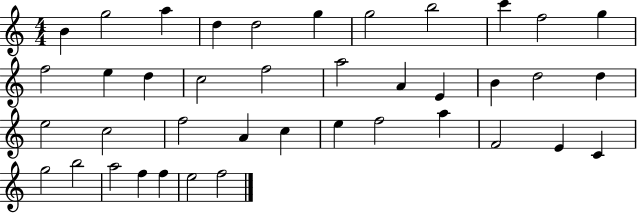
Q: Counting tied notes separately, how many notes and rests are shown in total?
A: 40